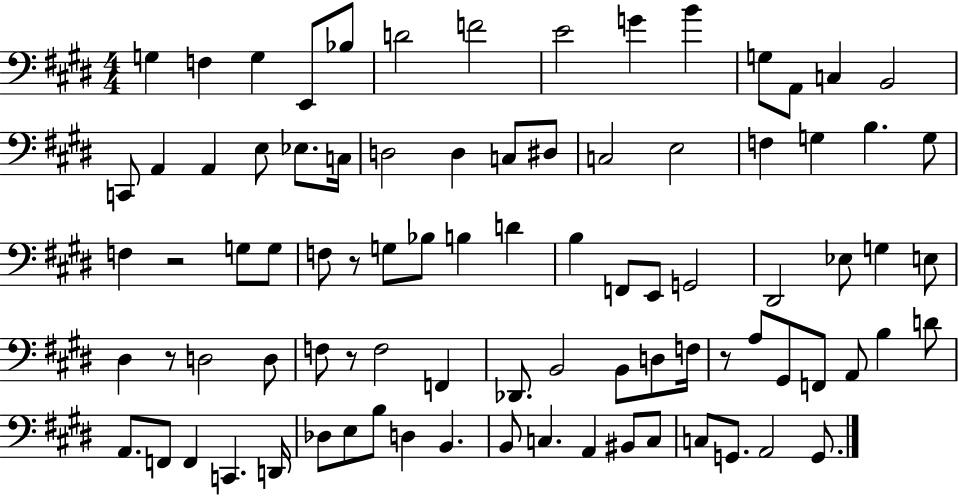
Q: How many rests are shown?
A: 5